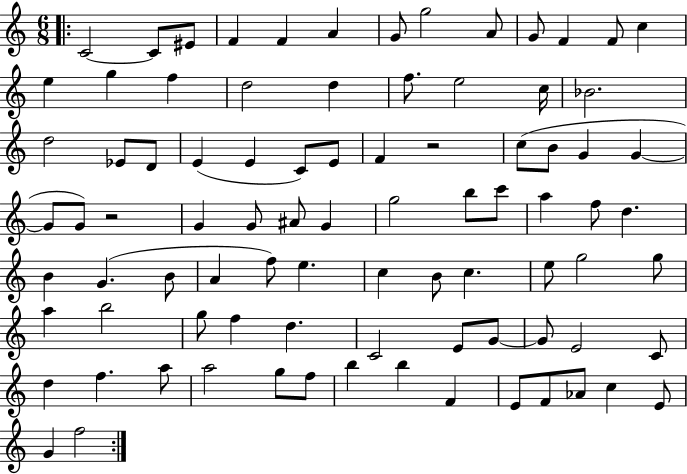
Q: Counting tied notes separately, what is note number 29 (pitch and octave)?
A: E4